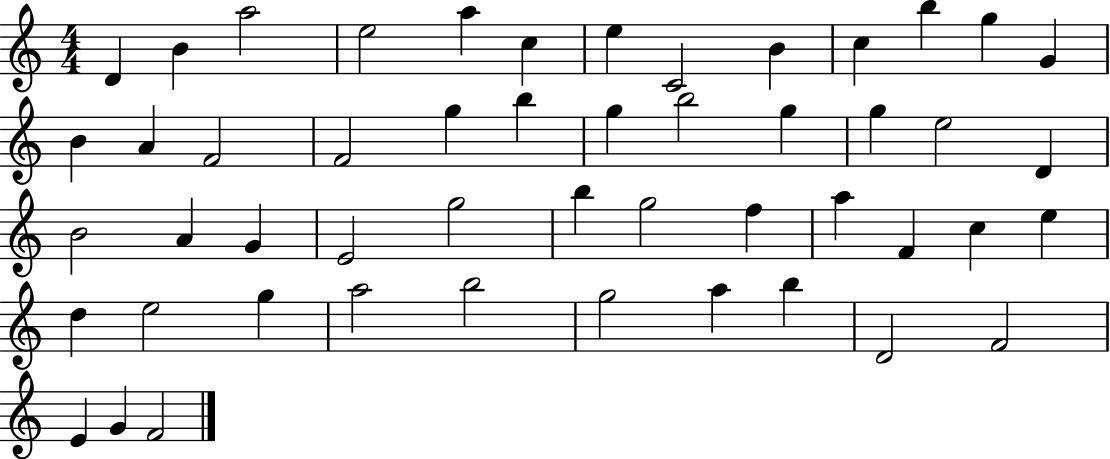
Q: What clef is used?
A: treble